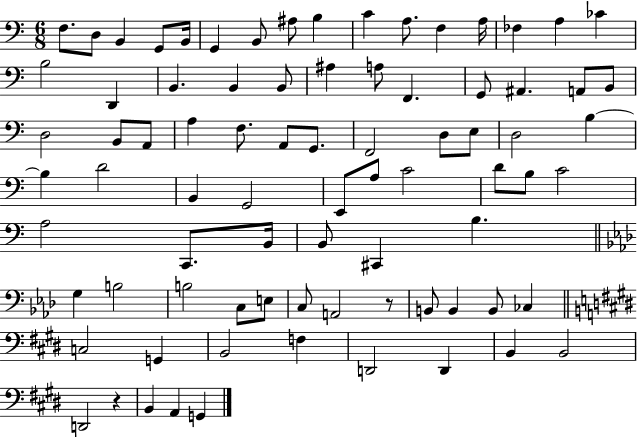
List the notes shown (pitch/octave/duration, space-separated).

F3/e. D3/e B2/q G2/e B2/s G2/q B2/e A#3/e B3/q C4/q A3/e. F3/q A3/s Fb3/q A3/q Cb4/q B3/h D2/q B2/q. B2/q B2/e A#3/q A3/e F2/q. G2/e A#2/q. A2/e B2/e D3/h B2/e A2/e A3/q F3/e. A2/e G2/e. F2/h D3/e E3/e D3/h B3/q B3/q D4/h B2/q G2/h E2/e A3/e C4/h D4/e B3/e C4/h A3/h C2/e. B2/s B2/e C#2/q B3/q. G3/q B3/h B3/h C3/e E3/e C3/e A2/h R/e B2/e B2/q B2/e Cb3/q C3/h G2/q B2/h F3/q D2/h D2/q B2/q B2/h D2/h R/q B2/q A2/q G2/q